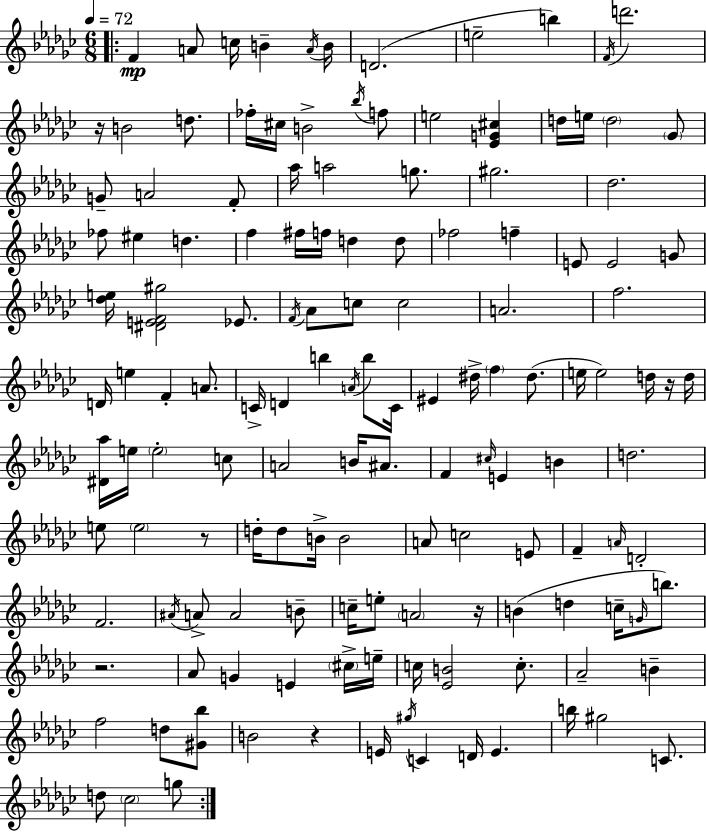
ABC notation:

X:1
T:
M:6/8
L:1/8
Q:1/4=72
K:Ebm
|: !mp!F2 =A =c/2 !tenuto!=B2 {/=A/2} =B/2 | (=D6 | !tenuto!=e4 =b2) | {/F/2} =d'6 |
z/2 =B4 =d3/2 | ._f/2 ^c/2 !accent!=B4 {/_b/2} =f | =e4 [_E=G^c]2 | =d/2 =e/2 =d4 G |
!tenuto!=G =A4 .F | a/2 =a4 =g3/2 | ^g6 | d6 |
_f ^e2 =d3 | f2 ^f/2 =f/2 =d2 =d | _f4 !tenuto!=f2 | =E =E4 =G |
[d=e]/2 [^D=EF^g]4 _E3/2 | {/F/2} A =c =c4 | =A6 | f6 |
=D/2 =e2 .F2 =A3/2 | !accent!=C/2 =D2 =b2 {/=A/2} =b =C/2 | ^E2 !accent!^d/2 f2 (^d3/2 | =e/2 =e4) =d/2 z/2 =d/2 |
[^Da]/2 =e/2 .=e4 =c | =A4 =B/2 ^A3/2 | F2 {^c/2} =E2 =B2 | =d6 |
=e =e4 z | .=d/2 =d !accent!=B/2 =B4 | =A =c4 =E | !tenuto!F2 {=A/2} .=D4 |
F6 | {/^A/2} !accent!=A =A4 !tenuto!=B | !tenuto!=c/2 .=e =A4 z/2 | (=B2 =d2 !tenuto!=c/2 {=G/2} =b3/2) |
z6 | A =G2 =E2 !accent!^c/2 !tenuto!=e/2 | =c/2 [E=B]4 .=c3/2 | !tenuto!A4 !tenuto!=B2 |
f4 =d [^Gb] | =B4 z2 | =E/2 {/^g/2} =C2 =D/2 =E3 | =b/2 ^g4 =C3/2 |
=d c4 =g :|